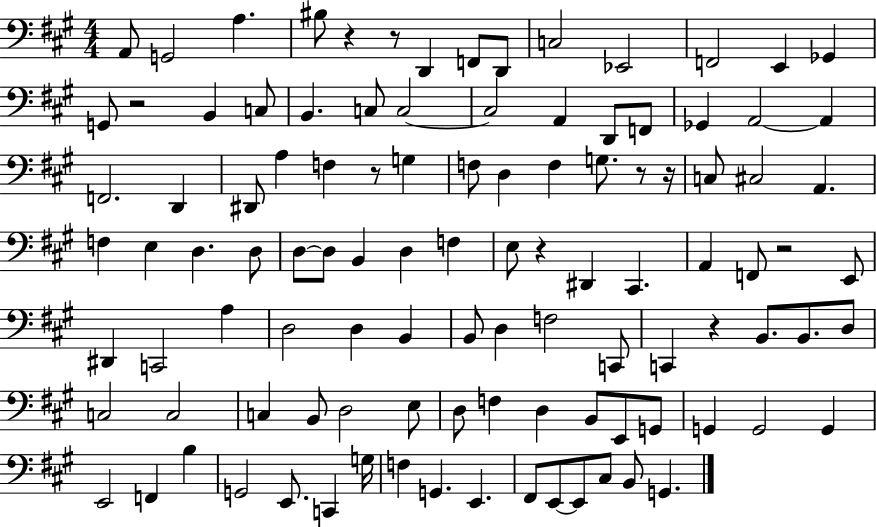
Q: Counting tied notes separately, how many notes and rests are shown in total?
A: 107